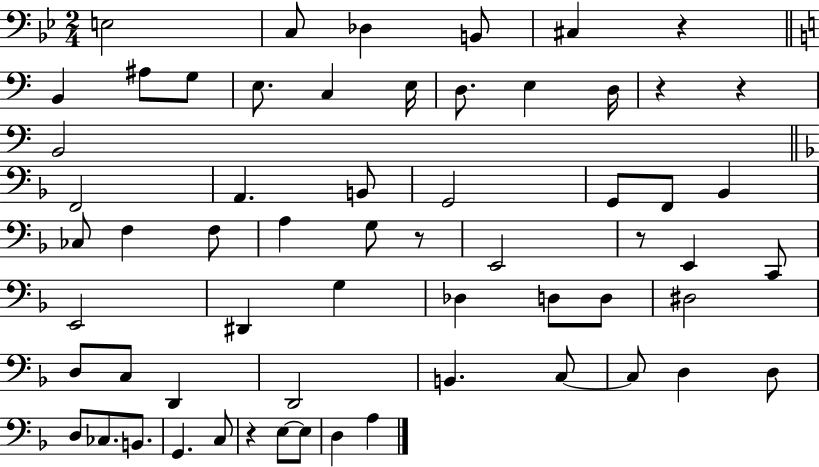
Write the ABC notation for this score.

X:1
T:
M:2/4
L:1/8
K:Bb clef=bass
=E,4 | C, _D,2 =B,, | ^C,2 z2 ||
K:Am clef=bass
B,,2 ^A, G, | E,3/2 C,2 E,/2 | D,3/2 E,2 D,/2 | z2 z2 |
B,,4 ||
K:F clef=bass
F,,4 | A,,3 =B,, | G,,4 | G,, F,, B,,2 |
_C, F,2 F, | A,2 G, z | E,,4 | z E,,2 C,, |
E,,4 | ^D,,2 G,2 | _D,2 =D, =D, | ^D,4 |
D, C, D,,2 | D,,4 | =B,,3 C,- | C, D,2 D, |
D, _C,3/2 =B,,3/2 | G,,3 C, | z2 E,- E, | D,2 A,2 |]